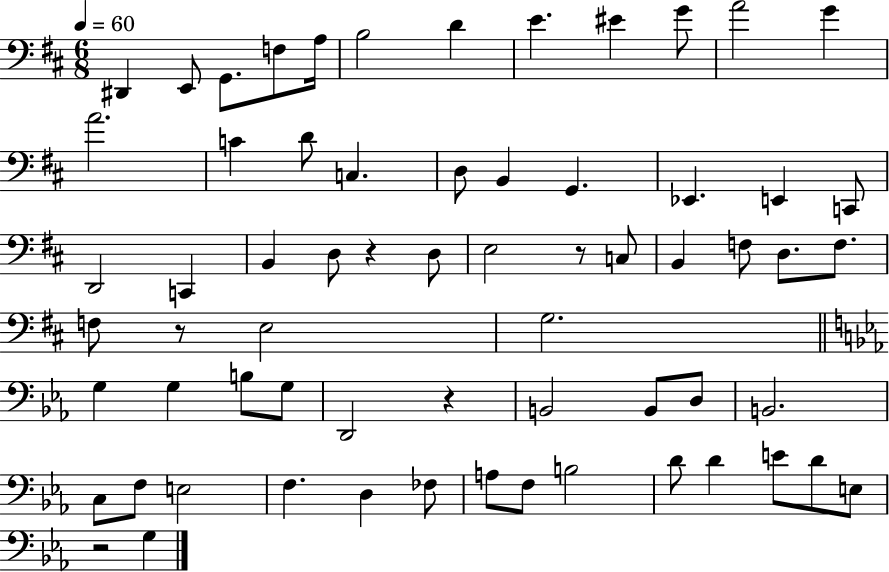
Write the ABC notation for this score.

X:1
T:
M:6/8
L:1/8
Q:1/4=60
K:D clef=bass
^D,,2 E,, G,,3/2 =F, A,/2 | B,4 D2 | E3 ^E2 G | A4 G2 |
A6 | =C2 D =C,3 | D, B,,2 G,,3 | _E,,3 =E,,2 =C,, |
D,,4 =C,,2 | B,,2 D, z2 D, | E,4 z =C, | B,,2 =F, D,3/2 =F,3/2 |
=F, z E,4 | G,6 ||
K:Cm clef=bass
G,2 G,2 =B, G, | D,,4 z2 | =B,,4 =B,, D, | =B,,6 |
C, F, =E,4 | F,3 D,2 _F, | =A, F, =B,4 | D D2 =E D =E, |
z4 G,2 |]